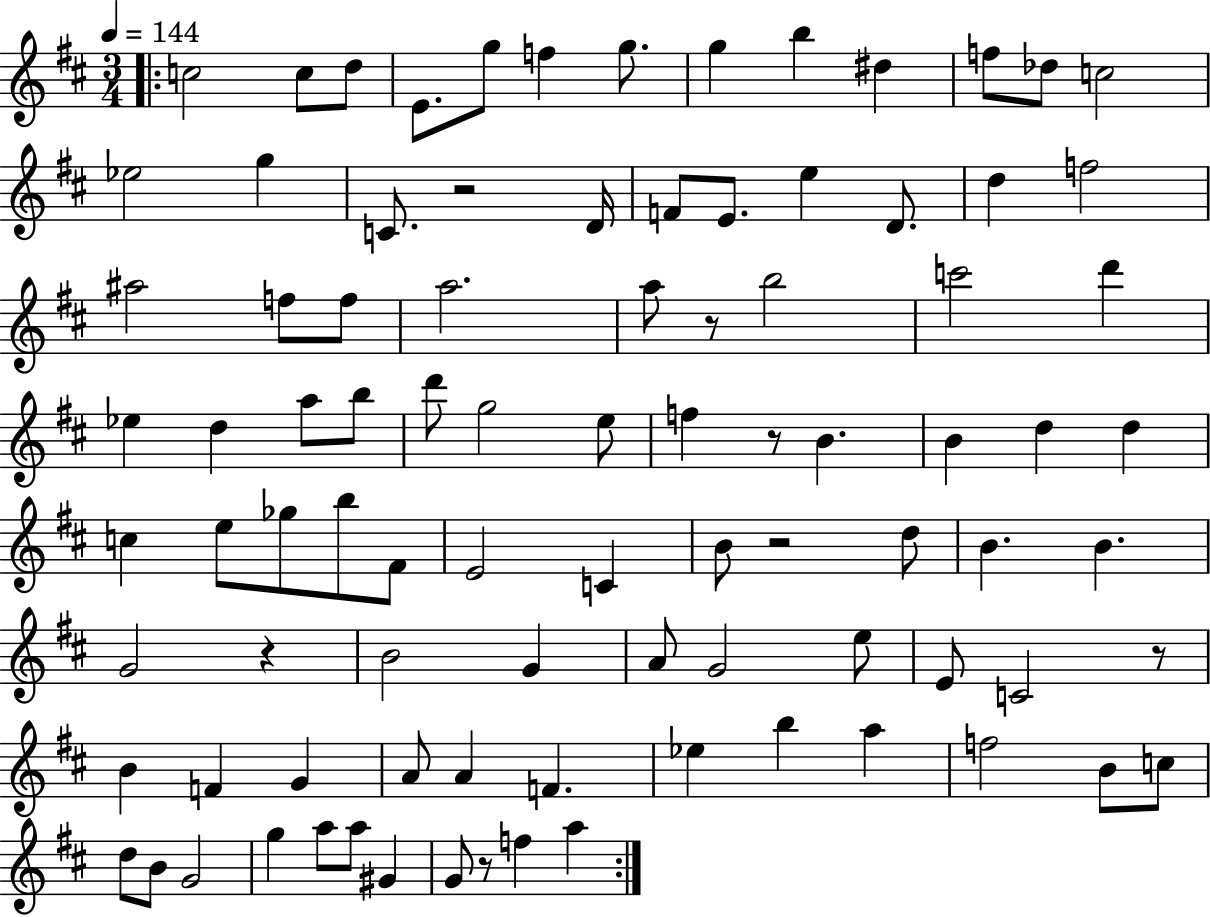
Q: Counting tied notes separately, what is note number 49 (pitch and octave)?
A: E4